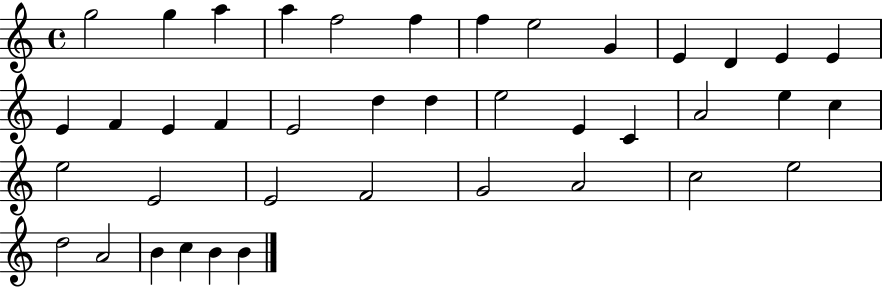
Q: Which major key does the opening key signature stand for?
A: C major